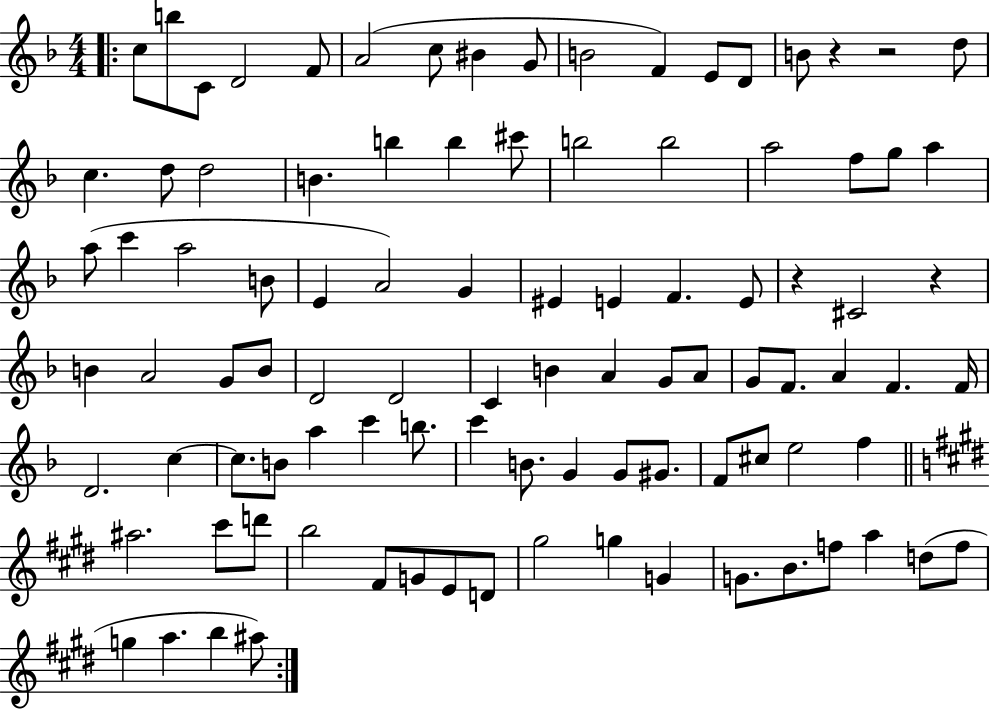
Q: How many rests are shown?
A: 4